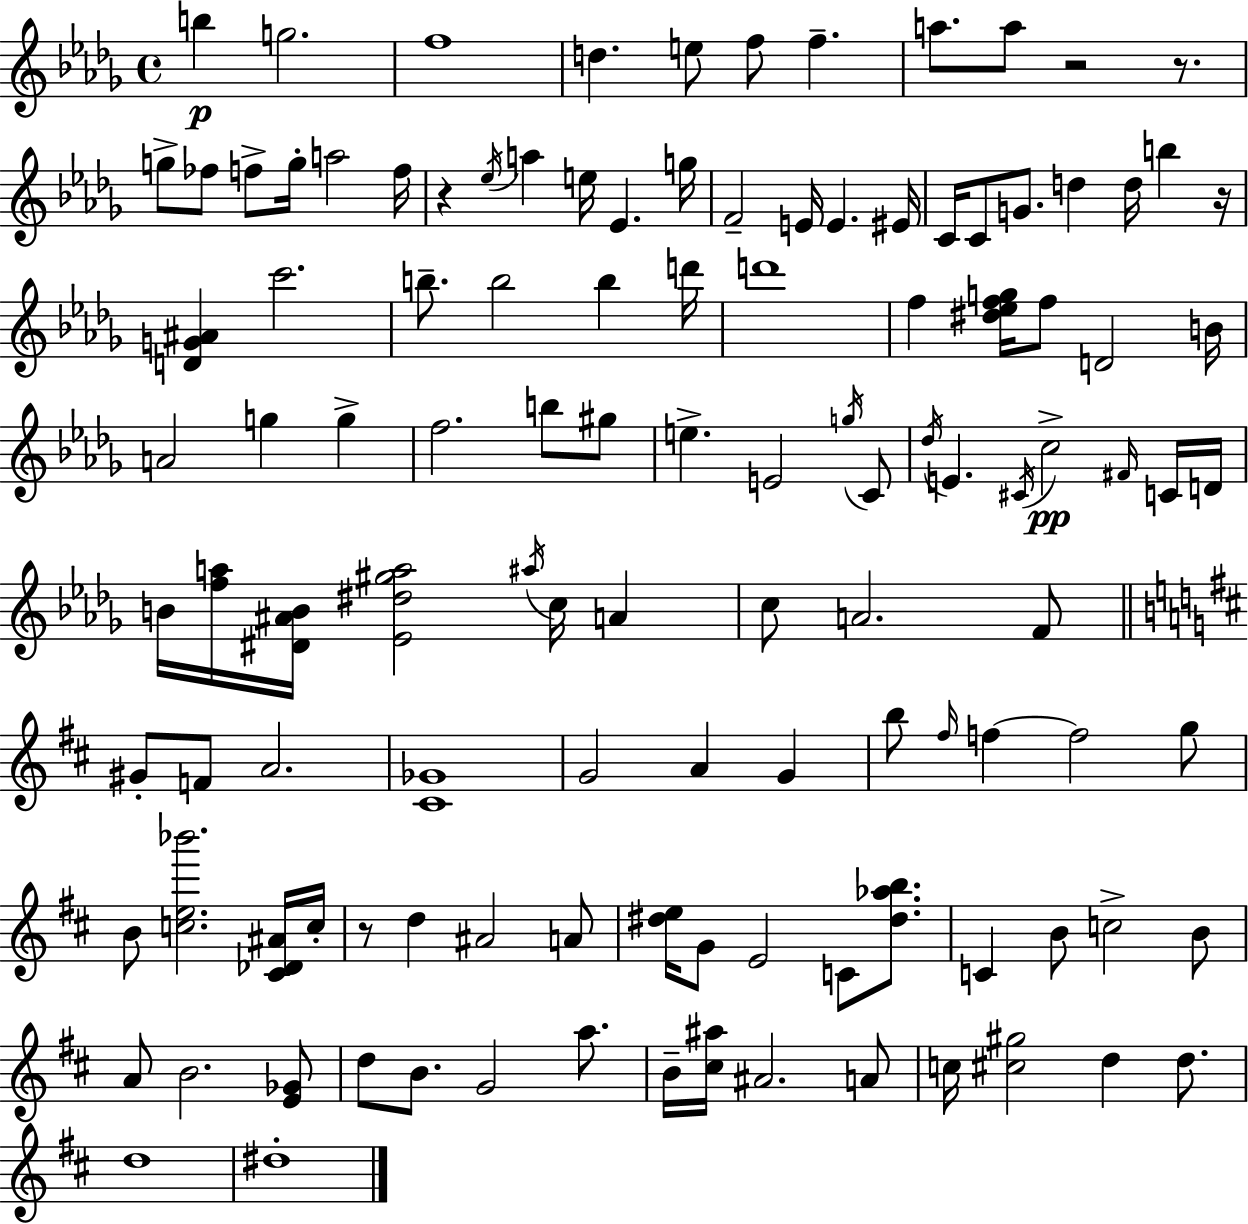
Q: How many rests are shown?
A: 5